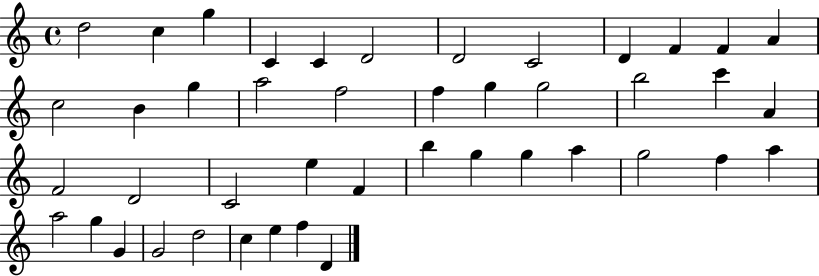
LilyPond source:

{
  \clef treble
  \time 4/4
  \defaultTimeSignature
  \key c \major
  d''2 c''4 g''4 | c'4 c'4 d'2 | d'2 c'2 | d'4 f'4 f'4 a'4 | \break c''2 b'4 g''4 | a''2 f''2 | f''4 g''4 g''2 | b''2 c'''4 a'4 | \break f'2 d'2 | c'2 e''4 f'4 | b''4 g''4 g''4 a''4 | g''2 f''4 a''4 | \break a''2 g''4 g'4 | g'2 d''2 | c''4 e''4 f''4 d'4 | \bar "|."
}